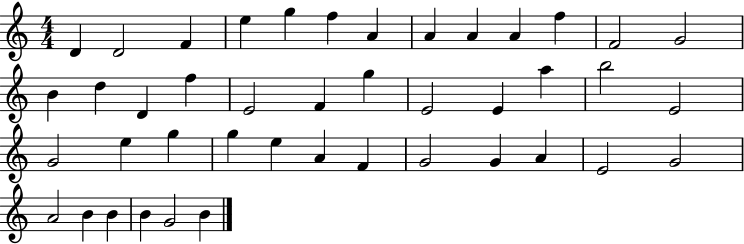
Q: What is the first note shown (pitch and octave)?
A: D4